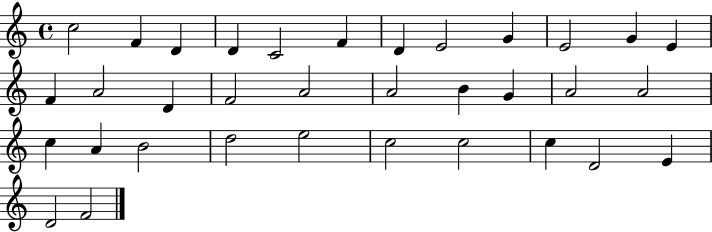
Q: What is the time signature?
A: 4/4